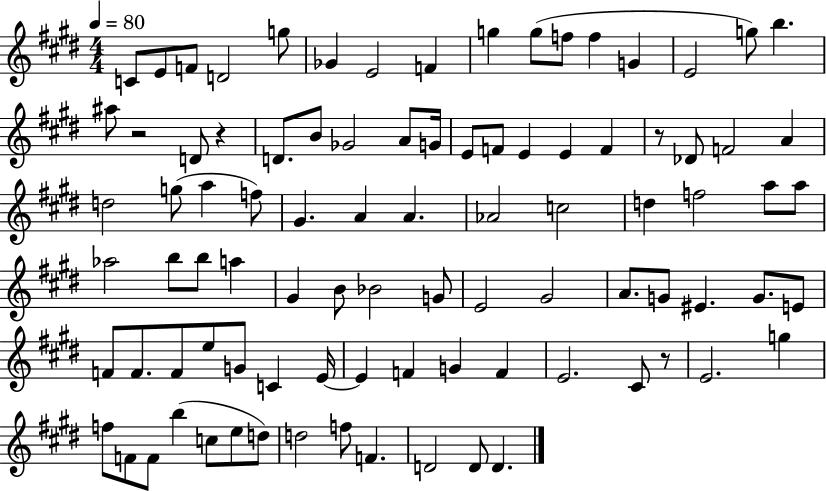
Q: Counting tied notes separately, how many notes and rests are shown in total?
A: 91